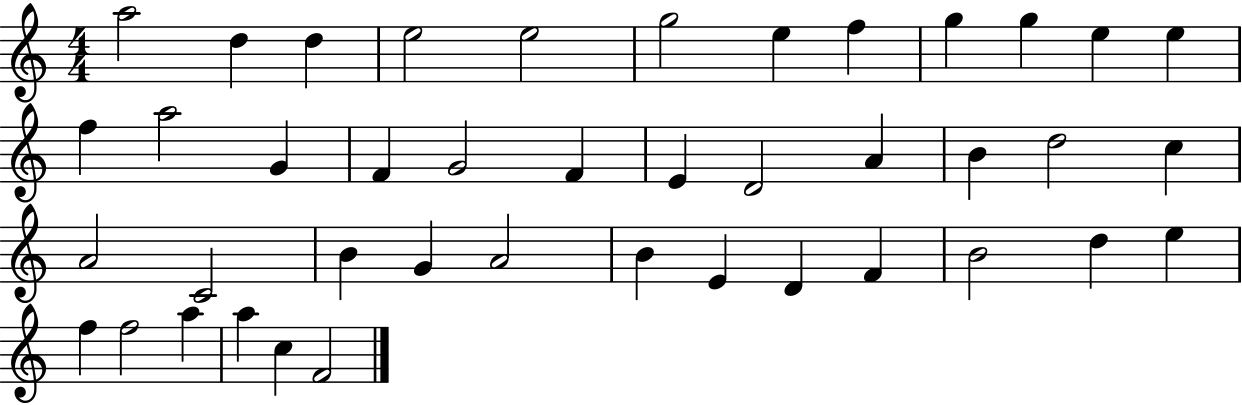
A5/h D5/q D5/q E5/h E5/h G5/h E5/q F5/q G5/q G5/q E5/q E5/q F5/q A5/h G4/q F4/q G4/h F4/q E4/q D4/h A4/q B4/q D5/h C5/q A4/h C4/h B4/q G4/q A4/h B4/q E4/q D4/q F4/q B4/h D5/q E5/q F5/q F5/h A5/q A5/q C5/q F4/h